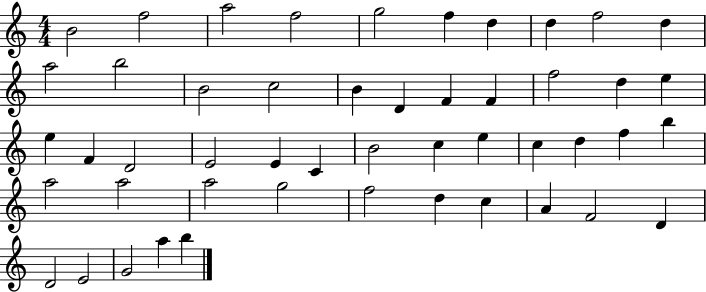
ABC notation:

X:1
T:
M:4/4
L:1/8
K:C
B4 f4 | a4 f4 | g4 f2 d2 | d2 f4 d2 |
a4 b4 | B4 c4 | B2 D2 F2 F2 | f4 d2 e2 |
e2 F2 D4 | E4 E2 C2 | B4 c2 e2 | c2 d2 f2 b2 |
a4 a4 | a4 g4 | f4 d2 c2 | A2 F4 D2 |
D4 E4 | G4 a2 b2 |]